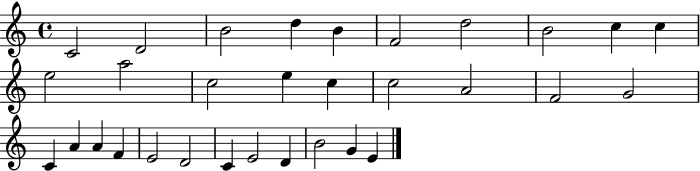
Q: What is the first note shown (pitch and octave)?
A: C4